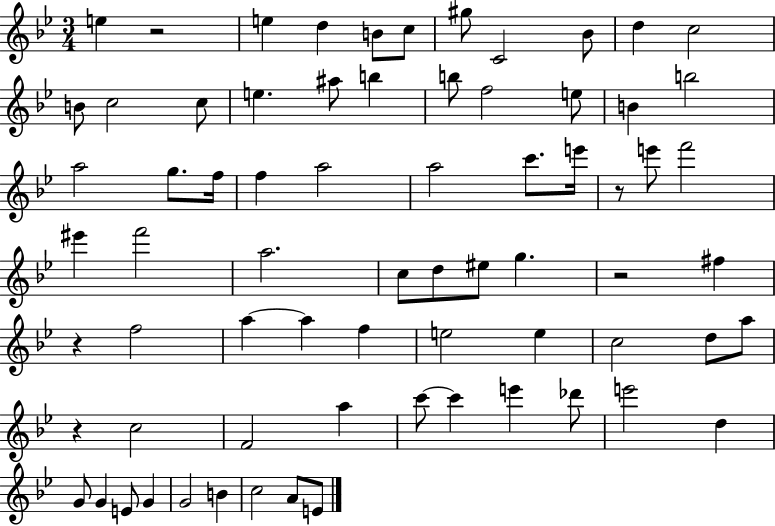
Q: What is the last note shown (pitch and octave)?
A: E4